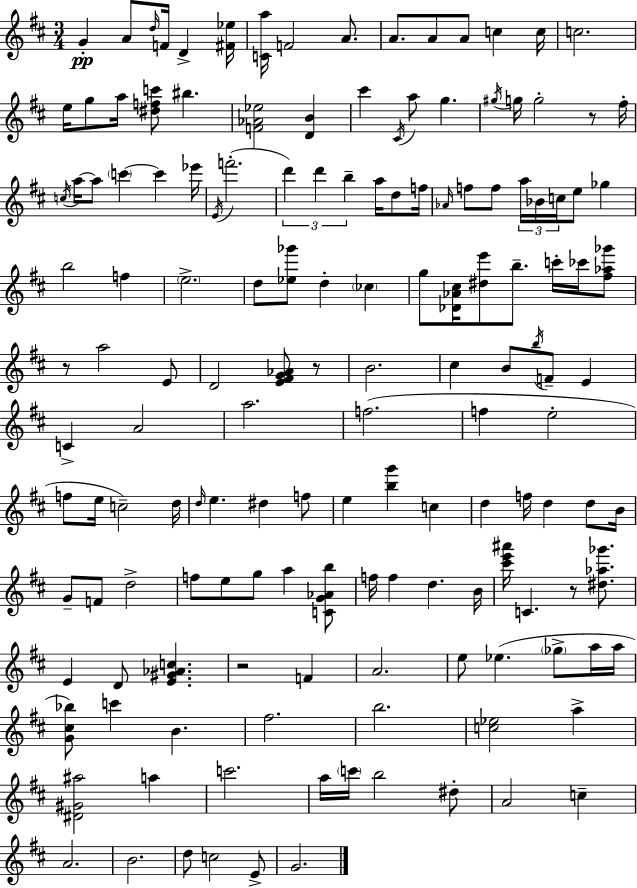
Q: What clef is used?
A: treble